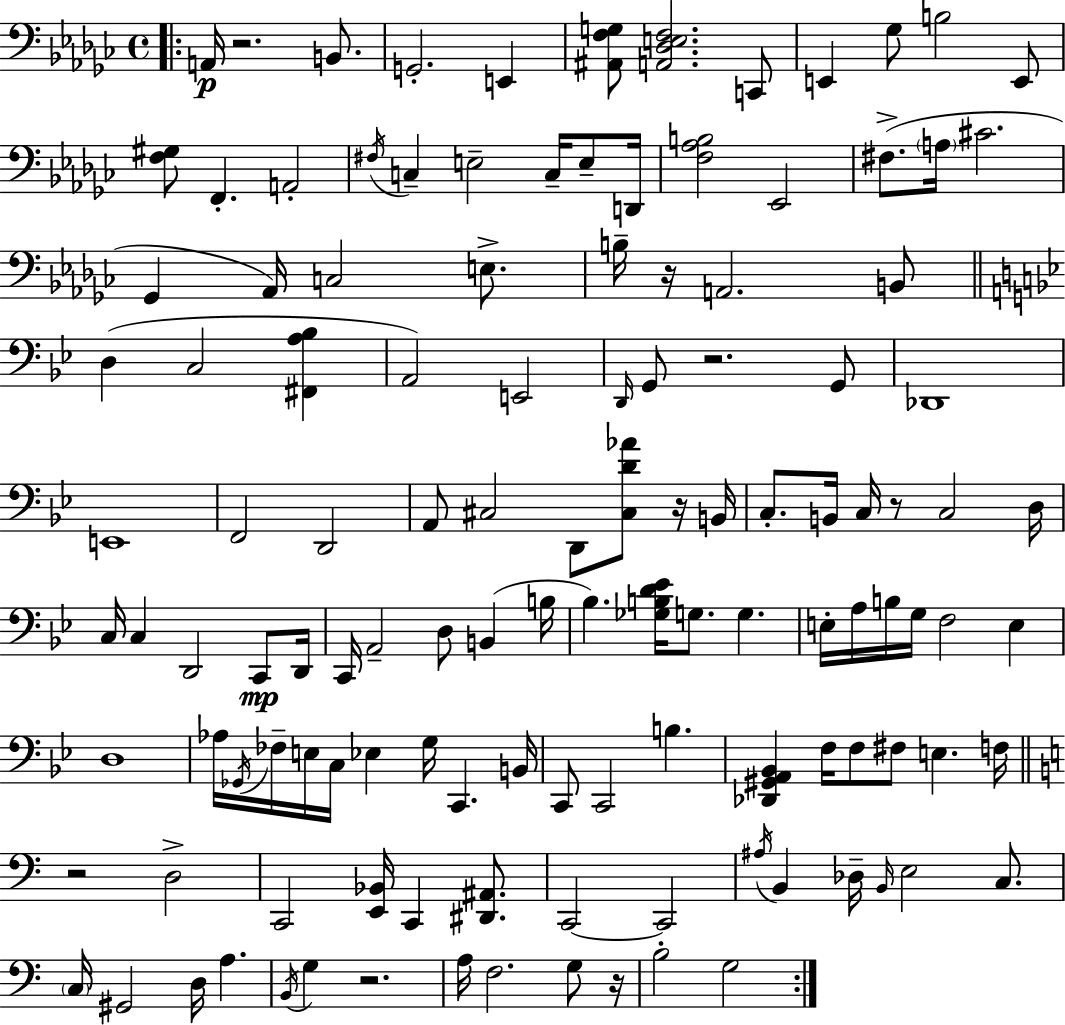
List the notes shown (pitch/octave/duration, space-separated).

A2/s R/h. B2/e. G2/h. E2/q [A#2,F3,G3]/e [A2,Db3,E3,F3]/h. C2/e E2/q Gb3/e B3/h E2/e [F3,G#3]/e F2/q. A2/h {F#3/s} C3/q E3/h C3/s E3/e D2/s [F3,Ab3,B3]/h Eb2/h F#3/e. A3/s C#4/h. Gb2/q Ab2/s C3/h E3/e. B3/s R/s A2/h. B2/e D3/q C3/h [F#2,A3,Bb3]/q A2/h E2/h {D2/s} G2/e R/h. G2/e Db2/w E2/w F2/h D2/h A2/e C#3/h D2/e [C#3,D4,Ab4]/e R/s B2/s C3/e. B2/s C3/s R/e C3/h D3/s C3/s C3/q D2/h C2/e D2/s C2/s A2/h D3/e B2/q B3/s Bb3/q. [Gb3,B3,D4,Eb4]/s G3/e. G3/q. E3/s A3/s B3/s G3/s F3/h E3/q D3/w Ab3/s {Gb2/s} Fb3/s E3/s C3/s Eb3/q G3/s C2/q. B2/s C2/e C2/h B3/q. [Db2,G#2,A2,Bb2]/q F3/s F3/e F#3/e E3/q. F3/s R/h D3/h C2/h [E2,Bb2]/s C2/q [D#2,A#2]/e. C2/h C2/h {A#3/s} B2/q Db3/s {B2/s} E3/h C3/e. C3/s G#2/h D3/s A3/q. {B2/s} G3/q R/h. A3/s F3/h. G3/e R/s B3/h G3/h